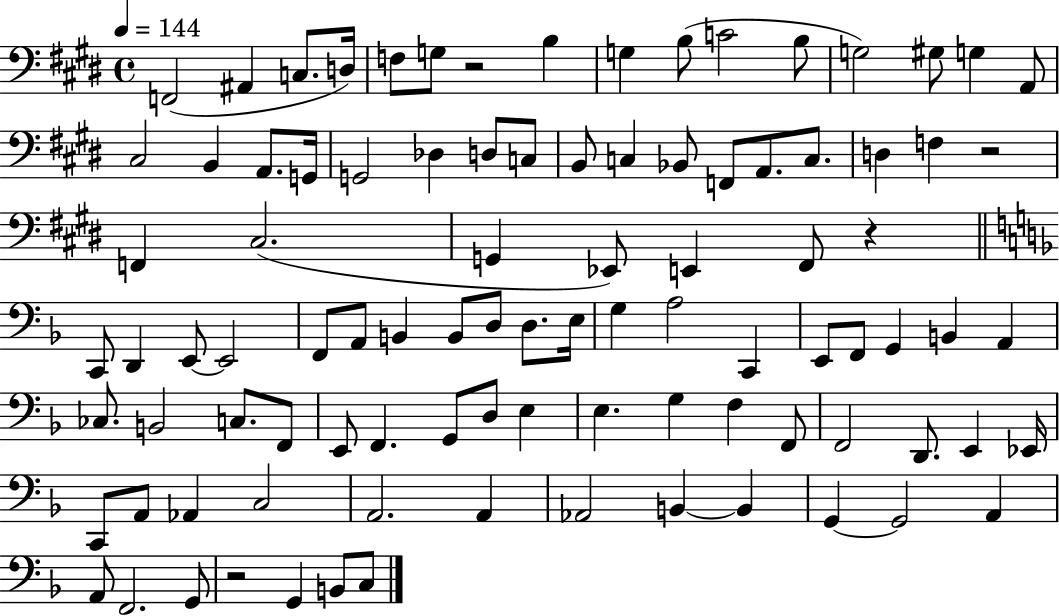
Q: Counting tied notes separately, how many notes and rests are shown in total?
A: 95